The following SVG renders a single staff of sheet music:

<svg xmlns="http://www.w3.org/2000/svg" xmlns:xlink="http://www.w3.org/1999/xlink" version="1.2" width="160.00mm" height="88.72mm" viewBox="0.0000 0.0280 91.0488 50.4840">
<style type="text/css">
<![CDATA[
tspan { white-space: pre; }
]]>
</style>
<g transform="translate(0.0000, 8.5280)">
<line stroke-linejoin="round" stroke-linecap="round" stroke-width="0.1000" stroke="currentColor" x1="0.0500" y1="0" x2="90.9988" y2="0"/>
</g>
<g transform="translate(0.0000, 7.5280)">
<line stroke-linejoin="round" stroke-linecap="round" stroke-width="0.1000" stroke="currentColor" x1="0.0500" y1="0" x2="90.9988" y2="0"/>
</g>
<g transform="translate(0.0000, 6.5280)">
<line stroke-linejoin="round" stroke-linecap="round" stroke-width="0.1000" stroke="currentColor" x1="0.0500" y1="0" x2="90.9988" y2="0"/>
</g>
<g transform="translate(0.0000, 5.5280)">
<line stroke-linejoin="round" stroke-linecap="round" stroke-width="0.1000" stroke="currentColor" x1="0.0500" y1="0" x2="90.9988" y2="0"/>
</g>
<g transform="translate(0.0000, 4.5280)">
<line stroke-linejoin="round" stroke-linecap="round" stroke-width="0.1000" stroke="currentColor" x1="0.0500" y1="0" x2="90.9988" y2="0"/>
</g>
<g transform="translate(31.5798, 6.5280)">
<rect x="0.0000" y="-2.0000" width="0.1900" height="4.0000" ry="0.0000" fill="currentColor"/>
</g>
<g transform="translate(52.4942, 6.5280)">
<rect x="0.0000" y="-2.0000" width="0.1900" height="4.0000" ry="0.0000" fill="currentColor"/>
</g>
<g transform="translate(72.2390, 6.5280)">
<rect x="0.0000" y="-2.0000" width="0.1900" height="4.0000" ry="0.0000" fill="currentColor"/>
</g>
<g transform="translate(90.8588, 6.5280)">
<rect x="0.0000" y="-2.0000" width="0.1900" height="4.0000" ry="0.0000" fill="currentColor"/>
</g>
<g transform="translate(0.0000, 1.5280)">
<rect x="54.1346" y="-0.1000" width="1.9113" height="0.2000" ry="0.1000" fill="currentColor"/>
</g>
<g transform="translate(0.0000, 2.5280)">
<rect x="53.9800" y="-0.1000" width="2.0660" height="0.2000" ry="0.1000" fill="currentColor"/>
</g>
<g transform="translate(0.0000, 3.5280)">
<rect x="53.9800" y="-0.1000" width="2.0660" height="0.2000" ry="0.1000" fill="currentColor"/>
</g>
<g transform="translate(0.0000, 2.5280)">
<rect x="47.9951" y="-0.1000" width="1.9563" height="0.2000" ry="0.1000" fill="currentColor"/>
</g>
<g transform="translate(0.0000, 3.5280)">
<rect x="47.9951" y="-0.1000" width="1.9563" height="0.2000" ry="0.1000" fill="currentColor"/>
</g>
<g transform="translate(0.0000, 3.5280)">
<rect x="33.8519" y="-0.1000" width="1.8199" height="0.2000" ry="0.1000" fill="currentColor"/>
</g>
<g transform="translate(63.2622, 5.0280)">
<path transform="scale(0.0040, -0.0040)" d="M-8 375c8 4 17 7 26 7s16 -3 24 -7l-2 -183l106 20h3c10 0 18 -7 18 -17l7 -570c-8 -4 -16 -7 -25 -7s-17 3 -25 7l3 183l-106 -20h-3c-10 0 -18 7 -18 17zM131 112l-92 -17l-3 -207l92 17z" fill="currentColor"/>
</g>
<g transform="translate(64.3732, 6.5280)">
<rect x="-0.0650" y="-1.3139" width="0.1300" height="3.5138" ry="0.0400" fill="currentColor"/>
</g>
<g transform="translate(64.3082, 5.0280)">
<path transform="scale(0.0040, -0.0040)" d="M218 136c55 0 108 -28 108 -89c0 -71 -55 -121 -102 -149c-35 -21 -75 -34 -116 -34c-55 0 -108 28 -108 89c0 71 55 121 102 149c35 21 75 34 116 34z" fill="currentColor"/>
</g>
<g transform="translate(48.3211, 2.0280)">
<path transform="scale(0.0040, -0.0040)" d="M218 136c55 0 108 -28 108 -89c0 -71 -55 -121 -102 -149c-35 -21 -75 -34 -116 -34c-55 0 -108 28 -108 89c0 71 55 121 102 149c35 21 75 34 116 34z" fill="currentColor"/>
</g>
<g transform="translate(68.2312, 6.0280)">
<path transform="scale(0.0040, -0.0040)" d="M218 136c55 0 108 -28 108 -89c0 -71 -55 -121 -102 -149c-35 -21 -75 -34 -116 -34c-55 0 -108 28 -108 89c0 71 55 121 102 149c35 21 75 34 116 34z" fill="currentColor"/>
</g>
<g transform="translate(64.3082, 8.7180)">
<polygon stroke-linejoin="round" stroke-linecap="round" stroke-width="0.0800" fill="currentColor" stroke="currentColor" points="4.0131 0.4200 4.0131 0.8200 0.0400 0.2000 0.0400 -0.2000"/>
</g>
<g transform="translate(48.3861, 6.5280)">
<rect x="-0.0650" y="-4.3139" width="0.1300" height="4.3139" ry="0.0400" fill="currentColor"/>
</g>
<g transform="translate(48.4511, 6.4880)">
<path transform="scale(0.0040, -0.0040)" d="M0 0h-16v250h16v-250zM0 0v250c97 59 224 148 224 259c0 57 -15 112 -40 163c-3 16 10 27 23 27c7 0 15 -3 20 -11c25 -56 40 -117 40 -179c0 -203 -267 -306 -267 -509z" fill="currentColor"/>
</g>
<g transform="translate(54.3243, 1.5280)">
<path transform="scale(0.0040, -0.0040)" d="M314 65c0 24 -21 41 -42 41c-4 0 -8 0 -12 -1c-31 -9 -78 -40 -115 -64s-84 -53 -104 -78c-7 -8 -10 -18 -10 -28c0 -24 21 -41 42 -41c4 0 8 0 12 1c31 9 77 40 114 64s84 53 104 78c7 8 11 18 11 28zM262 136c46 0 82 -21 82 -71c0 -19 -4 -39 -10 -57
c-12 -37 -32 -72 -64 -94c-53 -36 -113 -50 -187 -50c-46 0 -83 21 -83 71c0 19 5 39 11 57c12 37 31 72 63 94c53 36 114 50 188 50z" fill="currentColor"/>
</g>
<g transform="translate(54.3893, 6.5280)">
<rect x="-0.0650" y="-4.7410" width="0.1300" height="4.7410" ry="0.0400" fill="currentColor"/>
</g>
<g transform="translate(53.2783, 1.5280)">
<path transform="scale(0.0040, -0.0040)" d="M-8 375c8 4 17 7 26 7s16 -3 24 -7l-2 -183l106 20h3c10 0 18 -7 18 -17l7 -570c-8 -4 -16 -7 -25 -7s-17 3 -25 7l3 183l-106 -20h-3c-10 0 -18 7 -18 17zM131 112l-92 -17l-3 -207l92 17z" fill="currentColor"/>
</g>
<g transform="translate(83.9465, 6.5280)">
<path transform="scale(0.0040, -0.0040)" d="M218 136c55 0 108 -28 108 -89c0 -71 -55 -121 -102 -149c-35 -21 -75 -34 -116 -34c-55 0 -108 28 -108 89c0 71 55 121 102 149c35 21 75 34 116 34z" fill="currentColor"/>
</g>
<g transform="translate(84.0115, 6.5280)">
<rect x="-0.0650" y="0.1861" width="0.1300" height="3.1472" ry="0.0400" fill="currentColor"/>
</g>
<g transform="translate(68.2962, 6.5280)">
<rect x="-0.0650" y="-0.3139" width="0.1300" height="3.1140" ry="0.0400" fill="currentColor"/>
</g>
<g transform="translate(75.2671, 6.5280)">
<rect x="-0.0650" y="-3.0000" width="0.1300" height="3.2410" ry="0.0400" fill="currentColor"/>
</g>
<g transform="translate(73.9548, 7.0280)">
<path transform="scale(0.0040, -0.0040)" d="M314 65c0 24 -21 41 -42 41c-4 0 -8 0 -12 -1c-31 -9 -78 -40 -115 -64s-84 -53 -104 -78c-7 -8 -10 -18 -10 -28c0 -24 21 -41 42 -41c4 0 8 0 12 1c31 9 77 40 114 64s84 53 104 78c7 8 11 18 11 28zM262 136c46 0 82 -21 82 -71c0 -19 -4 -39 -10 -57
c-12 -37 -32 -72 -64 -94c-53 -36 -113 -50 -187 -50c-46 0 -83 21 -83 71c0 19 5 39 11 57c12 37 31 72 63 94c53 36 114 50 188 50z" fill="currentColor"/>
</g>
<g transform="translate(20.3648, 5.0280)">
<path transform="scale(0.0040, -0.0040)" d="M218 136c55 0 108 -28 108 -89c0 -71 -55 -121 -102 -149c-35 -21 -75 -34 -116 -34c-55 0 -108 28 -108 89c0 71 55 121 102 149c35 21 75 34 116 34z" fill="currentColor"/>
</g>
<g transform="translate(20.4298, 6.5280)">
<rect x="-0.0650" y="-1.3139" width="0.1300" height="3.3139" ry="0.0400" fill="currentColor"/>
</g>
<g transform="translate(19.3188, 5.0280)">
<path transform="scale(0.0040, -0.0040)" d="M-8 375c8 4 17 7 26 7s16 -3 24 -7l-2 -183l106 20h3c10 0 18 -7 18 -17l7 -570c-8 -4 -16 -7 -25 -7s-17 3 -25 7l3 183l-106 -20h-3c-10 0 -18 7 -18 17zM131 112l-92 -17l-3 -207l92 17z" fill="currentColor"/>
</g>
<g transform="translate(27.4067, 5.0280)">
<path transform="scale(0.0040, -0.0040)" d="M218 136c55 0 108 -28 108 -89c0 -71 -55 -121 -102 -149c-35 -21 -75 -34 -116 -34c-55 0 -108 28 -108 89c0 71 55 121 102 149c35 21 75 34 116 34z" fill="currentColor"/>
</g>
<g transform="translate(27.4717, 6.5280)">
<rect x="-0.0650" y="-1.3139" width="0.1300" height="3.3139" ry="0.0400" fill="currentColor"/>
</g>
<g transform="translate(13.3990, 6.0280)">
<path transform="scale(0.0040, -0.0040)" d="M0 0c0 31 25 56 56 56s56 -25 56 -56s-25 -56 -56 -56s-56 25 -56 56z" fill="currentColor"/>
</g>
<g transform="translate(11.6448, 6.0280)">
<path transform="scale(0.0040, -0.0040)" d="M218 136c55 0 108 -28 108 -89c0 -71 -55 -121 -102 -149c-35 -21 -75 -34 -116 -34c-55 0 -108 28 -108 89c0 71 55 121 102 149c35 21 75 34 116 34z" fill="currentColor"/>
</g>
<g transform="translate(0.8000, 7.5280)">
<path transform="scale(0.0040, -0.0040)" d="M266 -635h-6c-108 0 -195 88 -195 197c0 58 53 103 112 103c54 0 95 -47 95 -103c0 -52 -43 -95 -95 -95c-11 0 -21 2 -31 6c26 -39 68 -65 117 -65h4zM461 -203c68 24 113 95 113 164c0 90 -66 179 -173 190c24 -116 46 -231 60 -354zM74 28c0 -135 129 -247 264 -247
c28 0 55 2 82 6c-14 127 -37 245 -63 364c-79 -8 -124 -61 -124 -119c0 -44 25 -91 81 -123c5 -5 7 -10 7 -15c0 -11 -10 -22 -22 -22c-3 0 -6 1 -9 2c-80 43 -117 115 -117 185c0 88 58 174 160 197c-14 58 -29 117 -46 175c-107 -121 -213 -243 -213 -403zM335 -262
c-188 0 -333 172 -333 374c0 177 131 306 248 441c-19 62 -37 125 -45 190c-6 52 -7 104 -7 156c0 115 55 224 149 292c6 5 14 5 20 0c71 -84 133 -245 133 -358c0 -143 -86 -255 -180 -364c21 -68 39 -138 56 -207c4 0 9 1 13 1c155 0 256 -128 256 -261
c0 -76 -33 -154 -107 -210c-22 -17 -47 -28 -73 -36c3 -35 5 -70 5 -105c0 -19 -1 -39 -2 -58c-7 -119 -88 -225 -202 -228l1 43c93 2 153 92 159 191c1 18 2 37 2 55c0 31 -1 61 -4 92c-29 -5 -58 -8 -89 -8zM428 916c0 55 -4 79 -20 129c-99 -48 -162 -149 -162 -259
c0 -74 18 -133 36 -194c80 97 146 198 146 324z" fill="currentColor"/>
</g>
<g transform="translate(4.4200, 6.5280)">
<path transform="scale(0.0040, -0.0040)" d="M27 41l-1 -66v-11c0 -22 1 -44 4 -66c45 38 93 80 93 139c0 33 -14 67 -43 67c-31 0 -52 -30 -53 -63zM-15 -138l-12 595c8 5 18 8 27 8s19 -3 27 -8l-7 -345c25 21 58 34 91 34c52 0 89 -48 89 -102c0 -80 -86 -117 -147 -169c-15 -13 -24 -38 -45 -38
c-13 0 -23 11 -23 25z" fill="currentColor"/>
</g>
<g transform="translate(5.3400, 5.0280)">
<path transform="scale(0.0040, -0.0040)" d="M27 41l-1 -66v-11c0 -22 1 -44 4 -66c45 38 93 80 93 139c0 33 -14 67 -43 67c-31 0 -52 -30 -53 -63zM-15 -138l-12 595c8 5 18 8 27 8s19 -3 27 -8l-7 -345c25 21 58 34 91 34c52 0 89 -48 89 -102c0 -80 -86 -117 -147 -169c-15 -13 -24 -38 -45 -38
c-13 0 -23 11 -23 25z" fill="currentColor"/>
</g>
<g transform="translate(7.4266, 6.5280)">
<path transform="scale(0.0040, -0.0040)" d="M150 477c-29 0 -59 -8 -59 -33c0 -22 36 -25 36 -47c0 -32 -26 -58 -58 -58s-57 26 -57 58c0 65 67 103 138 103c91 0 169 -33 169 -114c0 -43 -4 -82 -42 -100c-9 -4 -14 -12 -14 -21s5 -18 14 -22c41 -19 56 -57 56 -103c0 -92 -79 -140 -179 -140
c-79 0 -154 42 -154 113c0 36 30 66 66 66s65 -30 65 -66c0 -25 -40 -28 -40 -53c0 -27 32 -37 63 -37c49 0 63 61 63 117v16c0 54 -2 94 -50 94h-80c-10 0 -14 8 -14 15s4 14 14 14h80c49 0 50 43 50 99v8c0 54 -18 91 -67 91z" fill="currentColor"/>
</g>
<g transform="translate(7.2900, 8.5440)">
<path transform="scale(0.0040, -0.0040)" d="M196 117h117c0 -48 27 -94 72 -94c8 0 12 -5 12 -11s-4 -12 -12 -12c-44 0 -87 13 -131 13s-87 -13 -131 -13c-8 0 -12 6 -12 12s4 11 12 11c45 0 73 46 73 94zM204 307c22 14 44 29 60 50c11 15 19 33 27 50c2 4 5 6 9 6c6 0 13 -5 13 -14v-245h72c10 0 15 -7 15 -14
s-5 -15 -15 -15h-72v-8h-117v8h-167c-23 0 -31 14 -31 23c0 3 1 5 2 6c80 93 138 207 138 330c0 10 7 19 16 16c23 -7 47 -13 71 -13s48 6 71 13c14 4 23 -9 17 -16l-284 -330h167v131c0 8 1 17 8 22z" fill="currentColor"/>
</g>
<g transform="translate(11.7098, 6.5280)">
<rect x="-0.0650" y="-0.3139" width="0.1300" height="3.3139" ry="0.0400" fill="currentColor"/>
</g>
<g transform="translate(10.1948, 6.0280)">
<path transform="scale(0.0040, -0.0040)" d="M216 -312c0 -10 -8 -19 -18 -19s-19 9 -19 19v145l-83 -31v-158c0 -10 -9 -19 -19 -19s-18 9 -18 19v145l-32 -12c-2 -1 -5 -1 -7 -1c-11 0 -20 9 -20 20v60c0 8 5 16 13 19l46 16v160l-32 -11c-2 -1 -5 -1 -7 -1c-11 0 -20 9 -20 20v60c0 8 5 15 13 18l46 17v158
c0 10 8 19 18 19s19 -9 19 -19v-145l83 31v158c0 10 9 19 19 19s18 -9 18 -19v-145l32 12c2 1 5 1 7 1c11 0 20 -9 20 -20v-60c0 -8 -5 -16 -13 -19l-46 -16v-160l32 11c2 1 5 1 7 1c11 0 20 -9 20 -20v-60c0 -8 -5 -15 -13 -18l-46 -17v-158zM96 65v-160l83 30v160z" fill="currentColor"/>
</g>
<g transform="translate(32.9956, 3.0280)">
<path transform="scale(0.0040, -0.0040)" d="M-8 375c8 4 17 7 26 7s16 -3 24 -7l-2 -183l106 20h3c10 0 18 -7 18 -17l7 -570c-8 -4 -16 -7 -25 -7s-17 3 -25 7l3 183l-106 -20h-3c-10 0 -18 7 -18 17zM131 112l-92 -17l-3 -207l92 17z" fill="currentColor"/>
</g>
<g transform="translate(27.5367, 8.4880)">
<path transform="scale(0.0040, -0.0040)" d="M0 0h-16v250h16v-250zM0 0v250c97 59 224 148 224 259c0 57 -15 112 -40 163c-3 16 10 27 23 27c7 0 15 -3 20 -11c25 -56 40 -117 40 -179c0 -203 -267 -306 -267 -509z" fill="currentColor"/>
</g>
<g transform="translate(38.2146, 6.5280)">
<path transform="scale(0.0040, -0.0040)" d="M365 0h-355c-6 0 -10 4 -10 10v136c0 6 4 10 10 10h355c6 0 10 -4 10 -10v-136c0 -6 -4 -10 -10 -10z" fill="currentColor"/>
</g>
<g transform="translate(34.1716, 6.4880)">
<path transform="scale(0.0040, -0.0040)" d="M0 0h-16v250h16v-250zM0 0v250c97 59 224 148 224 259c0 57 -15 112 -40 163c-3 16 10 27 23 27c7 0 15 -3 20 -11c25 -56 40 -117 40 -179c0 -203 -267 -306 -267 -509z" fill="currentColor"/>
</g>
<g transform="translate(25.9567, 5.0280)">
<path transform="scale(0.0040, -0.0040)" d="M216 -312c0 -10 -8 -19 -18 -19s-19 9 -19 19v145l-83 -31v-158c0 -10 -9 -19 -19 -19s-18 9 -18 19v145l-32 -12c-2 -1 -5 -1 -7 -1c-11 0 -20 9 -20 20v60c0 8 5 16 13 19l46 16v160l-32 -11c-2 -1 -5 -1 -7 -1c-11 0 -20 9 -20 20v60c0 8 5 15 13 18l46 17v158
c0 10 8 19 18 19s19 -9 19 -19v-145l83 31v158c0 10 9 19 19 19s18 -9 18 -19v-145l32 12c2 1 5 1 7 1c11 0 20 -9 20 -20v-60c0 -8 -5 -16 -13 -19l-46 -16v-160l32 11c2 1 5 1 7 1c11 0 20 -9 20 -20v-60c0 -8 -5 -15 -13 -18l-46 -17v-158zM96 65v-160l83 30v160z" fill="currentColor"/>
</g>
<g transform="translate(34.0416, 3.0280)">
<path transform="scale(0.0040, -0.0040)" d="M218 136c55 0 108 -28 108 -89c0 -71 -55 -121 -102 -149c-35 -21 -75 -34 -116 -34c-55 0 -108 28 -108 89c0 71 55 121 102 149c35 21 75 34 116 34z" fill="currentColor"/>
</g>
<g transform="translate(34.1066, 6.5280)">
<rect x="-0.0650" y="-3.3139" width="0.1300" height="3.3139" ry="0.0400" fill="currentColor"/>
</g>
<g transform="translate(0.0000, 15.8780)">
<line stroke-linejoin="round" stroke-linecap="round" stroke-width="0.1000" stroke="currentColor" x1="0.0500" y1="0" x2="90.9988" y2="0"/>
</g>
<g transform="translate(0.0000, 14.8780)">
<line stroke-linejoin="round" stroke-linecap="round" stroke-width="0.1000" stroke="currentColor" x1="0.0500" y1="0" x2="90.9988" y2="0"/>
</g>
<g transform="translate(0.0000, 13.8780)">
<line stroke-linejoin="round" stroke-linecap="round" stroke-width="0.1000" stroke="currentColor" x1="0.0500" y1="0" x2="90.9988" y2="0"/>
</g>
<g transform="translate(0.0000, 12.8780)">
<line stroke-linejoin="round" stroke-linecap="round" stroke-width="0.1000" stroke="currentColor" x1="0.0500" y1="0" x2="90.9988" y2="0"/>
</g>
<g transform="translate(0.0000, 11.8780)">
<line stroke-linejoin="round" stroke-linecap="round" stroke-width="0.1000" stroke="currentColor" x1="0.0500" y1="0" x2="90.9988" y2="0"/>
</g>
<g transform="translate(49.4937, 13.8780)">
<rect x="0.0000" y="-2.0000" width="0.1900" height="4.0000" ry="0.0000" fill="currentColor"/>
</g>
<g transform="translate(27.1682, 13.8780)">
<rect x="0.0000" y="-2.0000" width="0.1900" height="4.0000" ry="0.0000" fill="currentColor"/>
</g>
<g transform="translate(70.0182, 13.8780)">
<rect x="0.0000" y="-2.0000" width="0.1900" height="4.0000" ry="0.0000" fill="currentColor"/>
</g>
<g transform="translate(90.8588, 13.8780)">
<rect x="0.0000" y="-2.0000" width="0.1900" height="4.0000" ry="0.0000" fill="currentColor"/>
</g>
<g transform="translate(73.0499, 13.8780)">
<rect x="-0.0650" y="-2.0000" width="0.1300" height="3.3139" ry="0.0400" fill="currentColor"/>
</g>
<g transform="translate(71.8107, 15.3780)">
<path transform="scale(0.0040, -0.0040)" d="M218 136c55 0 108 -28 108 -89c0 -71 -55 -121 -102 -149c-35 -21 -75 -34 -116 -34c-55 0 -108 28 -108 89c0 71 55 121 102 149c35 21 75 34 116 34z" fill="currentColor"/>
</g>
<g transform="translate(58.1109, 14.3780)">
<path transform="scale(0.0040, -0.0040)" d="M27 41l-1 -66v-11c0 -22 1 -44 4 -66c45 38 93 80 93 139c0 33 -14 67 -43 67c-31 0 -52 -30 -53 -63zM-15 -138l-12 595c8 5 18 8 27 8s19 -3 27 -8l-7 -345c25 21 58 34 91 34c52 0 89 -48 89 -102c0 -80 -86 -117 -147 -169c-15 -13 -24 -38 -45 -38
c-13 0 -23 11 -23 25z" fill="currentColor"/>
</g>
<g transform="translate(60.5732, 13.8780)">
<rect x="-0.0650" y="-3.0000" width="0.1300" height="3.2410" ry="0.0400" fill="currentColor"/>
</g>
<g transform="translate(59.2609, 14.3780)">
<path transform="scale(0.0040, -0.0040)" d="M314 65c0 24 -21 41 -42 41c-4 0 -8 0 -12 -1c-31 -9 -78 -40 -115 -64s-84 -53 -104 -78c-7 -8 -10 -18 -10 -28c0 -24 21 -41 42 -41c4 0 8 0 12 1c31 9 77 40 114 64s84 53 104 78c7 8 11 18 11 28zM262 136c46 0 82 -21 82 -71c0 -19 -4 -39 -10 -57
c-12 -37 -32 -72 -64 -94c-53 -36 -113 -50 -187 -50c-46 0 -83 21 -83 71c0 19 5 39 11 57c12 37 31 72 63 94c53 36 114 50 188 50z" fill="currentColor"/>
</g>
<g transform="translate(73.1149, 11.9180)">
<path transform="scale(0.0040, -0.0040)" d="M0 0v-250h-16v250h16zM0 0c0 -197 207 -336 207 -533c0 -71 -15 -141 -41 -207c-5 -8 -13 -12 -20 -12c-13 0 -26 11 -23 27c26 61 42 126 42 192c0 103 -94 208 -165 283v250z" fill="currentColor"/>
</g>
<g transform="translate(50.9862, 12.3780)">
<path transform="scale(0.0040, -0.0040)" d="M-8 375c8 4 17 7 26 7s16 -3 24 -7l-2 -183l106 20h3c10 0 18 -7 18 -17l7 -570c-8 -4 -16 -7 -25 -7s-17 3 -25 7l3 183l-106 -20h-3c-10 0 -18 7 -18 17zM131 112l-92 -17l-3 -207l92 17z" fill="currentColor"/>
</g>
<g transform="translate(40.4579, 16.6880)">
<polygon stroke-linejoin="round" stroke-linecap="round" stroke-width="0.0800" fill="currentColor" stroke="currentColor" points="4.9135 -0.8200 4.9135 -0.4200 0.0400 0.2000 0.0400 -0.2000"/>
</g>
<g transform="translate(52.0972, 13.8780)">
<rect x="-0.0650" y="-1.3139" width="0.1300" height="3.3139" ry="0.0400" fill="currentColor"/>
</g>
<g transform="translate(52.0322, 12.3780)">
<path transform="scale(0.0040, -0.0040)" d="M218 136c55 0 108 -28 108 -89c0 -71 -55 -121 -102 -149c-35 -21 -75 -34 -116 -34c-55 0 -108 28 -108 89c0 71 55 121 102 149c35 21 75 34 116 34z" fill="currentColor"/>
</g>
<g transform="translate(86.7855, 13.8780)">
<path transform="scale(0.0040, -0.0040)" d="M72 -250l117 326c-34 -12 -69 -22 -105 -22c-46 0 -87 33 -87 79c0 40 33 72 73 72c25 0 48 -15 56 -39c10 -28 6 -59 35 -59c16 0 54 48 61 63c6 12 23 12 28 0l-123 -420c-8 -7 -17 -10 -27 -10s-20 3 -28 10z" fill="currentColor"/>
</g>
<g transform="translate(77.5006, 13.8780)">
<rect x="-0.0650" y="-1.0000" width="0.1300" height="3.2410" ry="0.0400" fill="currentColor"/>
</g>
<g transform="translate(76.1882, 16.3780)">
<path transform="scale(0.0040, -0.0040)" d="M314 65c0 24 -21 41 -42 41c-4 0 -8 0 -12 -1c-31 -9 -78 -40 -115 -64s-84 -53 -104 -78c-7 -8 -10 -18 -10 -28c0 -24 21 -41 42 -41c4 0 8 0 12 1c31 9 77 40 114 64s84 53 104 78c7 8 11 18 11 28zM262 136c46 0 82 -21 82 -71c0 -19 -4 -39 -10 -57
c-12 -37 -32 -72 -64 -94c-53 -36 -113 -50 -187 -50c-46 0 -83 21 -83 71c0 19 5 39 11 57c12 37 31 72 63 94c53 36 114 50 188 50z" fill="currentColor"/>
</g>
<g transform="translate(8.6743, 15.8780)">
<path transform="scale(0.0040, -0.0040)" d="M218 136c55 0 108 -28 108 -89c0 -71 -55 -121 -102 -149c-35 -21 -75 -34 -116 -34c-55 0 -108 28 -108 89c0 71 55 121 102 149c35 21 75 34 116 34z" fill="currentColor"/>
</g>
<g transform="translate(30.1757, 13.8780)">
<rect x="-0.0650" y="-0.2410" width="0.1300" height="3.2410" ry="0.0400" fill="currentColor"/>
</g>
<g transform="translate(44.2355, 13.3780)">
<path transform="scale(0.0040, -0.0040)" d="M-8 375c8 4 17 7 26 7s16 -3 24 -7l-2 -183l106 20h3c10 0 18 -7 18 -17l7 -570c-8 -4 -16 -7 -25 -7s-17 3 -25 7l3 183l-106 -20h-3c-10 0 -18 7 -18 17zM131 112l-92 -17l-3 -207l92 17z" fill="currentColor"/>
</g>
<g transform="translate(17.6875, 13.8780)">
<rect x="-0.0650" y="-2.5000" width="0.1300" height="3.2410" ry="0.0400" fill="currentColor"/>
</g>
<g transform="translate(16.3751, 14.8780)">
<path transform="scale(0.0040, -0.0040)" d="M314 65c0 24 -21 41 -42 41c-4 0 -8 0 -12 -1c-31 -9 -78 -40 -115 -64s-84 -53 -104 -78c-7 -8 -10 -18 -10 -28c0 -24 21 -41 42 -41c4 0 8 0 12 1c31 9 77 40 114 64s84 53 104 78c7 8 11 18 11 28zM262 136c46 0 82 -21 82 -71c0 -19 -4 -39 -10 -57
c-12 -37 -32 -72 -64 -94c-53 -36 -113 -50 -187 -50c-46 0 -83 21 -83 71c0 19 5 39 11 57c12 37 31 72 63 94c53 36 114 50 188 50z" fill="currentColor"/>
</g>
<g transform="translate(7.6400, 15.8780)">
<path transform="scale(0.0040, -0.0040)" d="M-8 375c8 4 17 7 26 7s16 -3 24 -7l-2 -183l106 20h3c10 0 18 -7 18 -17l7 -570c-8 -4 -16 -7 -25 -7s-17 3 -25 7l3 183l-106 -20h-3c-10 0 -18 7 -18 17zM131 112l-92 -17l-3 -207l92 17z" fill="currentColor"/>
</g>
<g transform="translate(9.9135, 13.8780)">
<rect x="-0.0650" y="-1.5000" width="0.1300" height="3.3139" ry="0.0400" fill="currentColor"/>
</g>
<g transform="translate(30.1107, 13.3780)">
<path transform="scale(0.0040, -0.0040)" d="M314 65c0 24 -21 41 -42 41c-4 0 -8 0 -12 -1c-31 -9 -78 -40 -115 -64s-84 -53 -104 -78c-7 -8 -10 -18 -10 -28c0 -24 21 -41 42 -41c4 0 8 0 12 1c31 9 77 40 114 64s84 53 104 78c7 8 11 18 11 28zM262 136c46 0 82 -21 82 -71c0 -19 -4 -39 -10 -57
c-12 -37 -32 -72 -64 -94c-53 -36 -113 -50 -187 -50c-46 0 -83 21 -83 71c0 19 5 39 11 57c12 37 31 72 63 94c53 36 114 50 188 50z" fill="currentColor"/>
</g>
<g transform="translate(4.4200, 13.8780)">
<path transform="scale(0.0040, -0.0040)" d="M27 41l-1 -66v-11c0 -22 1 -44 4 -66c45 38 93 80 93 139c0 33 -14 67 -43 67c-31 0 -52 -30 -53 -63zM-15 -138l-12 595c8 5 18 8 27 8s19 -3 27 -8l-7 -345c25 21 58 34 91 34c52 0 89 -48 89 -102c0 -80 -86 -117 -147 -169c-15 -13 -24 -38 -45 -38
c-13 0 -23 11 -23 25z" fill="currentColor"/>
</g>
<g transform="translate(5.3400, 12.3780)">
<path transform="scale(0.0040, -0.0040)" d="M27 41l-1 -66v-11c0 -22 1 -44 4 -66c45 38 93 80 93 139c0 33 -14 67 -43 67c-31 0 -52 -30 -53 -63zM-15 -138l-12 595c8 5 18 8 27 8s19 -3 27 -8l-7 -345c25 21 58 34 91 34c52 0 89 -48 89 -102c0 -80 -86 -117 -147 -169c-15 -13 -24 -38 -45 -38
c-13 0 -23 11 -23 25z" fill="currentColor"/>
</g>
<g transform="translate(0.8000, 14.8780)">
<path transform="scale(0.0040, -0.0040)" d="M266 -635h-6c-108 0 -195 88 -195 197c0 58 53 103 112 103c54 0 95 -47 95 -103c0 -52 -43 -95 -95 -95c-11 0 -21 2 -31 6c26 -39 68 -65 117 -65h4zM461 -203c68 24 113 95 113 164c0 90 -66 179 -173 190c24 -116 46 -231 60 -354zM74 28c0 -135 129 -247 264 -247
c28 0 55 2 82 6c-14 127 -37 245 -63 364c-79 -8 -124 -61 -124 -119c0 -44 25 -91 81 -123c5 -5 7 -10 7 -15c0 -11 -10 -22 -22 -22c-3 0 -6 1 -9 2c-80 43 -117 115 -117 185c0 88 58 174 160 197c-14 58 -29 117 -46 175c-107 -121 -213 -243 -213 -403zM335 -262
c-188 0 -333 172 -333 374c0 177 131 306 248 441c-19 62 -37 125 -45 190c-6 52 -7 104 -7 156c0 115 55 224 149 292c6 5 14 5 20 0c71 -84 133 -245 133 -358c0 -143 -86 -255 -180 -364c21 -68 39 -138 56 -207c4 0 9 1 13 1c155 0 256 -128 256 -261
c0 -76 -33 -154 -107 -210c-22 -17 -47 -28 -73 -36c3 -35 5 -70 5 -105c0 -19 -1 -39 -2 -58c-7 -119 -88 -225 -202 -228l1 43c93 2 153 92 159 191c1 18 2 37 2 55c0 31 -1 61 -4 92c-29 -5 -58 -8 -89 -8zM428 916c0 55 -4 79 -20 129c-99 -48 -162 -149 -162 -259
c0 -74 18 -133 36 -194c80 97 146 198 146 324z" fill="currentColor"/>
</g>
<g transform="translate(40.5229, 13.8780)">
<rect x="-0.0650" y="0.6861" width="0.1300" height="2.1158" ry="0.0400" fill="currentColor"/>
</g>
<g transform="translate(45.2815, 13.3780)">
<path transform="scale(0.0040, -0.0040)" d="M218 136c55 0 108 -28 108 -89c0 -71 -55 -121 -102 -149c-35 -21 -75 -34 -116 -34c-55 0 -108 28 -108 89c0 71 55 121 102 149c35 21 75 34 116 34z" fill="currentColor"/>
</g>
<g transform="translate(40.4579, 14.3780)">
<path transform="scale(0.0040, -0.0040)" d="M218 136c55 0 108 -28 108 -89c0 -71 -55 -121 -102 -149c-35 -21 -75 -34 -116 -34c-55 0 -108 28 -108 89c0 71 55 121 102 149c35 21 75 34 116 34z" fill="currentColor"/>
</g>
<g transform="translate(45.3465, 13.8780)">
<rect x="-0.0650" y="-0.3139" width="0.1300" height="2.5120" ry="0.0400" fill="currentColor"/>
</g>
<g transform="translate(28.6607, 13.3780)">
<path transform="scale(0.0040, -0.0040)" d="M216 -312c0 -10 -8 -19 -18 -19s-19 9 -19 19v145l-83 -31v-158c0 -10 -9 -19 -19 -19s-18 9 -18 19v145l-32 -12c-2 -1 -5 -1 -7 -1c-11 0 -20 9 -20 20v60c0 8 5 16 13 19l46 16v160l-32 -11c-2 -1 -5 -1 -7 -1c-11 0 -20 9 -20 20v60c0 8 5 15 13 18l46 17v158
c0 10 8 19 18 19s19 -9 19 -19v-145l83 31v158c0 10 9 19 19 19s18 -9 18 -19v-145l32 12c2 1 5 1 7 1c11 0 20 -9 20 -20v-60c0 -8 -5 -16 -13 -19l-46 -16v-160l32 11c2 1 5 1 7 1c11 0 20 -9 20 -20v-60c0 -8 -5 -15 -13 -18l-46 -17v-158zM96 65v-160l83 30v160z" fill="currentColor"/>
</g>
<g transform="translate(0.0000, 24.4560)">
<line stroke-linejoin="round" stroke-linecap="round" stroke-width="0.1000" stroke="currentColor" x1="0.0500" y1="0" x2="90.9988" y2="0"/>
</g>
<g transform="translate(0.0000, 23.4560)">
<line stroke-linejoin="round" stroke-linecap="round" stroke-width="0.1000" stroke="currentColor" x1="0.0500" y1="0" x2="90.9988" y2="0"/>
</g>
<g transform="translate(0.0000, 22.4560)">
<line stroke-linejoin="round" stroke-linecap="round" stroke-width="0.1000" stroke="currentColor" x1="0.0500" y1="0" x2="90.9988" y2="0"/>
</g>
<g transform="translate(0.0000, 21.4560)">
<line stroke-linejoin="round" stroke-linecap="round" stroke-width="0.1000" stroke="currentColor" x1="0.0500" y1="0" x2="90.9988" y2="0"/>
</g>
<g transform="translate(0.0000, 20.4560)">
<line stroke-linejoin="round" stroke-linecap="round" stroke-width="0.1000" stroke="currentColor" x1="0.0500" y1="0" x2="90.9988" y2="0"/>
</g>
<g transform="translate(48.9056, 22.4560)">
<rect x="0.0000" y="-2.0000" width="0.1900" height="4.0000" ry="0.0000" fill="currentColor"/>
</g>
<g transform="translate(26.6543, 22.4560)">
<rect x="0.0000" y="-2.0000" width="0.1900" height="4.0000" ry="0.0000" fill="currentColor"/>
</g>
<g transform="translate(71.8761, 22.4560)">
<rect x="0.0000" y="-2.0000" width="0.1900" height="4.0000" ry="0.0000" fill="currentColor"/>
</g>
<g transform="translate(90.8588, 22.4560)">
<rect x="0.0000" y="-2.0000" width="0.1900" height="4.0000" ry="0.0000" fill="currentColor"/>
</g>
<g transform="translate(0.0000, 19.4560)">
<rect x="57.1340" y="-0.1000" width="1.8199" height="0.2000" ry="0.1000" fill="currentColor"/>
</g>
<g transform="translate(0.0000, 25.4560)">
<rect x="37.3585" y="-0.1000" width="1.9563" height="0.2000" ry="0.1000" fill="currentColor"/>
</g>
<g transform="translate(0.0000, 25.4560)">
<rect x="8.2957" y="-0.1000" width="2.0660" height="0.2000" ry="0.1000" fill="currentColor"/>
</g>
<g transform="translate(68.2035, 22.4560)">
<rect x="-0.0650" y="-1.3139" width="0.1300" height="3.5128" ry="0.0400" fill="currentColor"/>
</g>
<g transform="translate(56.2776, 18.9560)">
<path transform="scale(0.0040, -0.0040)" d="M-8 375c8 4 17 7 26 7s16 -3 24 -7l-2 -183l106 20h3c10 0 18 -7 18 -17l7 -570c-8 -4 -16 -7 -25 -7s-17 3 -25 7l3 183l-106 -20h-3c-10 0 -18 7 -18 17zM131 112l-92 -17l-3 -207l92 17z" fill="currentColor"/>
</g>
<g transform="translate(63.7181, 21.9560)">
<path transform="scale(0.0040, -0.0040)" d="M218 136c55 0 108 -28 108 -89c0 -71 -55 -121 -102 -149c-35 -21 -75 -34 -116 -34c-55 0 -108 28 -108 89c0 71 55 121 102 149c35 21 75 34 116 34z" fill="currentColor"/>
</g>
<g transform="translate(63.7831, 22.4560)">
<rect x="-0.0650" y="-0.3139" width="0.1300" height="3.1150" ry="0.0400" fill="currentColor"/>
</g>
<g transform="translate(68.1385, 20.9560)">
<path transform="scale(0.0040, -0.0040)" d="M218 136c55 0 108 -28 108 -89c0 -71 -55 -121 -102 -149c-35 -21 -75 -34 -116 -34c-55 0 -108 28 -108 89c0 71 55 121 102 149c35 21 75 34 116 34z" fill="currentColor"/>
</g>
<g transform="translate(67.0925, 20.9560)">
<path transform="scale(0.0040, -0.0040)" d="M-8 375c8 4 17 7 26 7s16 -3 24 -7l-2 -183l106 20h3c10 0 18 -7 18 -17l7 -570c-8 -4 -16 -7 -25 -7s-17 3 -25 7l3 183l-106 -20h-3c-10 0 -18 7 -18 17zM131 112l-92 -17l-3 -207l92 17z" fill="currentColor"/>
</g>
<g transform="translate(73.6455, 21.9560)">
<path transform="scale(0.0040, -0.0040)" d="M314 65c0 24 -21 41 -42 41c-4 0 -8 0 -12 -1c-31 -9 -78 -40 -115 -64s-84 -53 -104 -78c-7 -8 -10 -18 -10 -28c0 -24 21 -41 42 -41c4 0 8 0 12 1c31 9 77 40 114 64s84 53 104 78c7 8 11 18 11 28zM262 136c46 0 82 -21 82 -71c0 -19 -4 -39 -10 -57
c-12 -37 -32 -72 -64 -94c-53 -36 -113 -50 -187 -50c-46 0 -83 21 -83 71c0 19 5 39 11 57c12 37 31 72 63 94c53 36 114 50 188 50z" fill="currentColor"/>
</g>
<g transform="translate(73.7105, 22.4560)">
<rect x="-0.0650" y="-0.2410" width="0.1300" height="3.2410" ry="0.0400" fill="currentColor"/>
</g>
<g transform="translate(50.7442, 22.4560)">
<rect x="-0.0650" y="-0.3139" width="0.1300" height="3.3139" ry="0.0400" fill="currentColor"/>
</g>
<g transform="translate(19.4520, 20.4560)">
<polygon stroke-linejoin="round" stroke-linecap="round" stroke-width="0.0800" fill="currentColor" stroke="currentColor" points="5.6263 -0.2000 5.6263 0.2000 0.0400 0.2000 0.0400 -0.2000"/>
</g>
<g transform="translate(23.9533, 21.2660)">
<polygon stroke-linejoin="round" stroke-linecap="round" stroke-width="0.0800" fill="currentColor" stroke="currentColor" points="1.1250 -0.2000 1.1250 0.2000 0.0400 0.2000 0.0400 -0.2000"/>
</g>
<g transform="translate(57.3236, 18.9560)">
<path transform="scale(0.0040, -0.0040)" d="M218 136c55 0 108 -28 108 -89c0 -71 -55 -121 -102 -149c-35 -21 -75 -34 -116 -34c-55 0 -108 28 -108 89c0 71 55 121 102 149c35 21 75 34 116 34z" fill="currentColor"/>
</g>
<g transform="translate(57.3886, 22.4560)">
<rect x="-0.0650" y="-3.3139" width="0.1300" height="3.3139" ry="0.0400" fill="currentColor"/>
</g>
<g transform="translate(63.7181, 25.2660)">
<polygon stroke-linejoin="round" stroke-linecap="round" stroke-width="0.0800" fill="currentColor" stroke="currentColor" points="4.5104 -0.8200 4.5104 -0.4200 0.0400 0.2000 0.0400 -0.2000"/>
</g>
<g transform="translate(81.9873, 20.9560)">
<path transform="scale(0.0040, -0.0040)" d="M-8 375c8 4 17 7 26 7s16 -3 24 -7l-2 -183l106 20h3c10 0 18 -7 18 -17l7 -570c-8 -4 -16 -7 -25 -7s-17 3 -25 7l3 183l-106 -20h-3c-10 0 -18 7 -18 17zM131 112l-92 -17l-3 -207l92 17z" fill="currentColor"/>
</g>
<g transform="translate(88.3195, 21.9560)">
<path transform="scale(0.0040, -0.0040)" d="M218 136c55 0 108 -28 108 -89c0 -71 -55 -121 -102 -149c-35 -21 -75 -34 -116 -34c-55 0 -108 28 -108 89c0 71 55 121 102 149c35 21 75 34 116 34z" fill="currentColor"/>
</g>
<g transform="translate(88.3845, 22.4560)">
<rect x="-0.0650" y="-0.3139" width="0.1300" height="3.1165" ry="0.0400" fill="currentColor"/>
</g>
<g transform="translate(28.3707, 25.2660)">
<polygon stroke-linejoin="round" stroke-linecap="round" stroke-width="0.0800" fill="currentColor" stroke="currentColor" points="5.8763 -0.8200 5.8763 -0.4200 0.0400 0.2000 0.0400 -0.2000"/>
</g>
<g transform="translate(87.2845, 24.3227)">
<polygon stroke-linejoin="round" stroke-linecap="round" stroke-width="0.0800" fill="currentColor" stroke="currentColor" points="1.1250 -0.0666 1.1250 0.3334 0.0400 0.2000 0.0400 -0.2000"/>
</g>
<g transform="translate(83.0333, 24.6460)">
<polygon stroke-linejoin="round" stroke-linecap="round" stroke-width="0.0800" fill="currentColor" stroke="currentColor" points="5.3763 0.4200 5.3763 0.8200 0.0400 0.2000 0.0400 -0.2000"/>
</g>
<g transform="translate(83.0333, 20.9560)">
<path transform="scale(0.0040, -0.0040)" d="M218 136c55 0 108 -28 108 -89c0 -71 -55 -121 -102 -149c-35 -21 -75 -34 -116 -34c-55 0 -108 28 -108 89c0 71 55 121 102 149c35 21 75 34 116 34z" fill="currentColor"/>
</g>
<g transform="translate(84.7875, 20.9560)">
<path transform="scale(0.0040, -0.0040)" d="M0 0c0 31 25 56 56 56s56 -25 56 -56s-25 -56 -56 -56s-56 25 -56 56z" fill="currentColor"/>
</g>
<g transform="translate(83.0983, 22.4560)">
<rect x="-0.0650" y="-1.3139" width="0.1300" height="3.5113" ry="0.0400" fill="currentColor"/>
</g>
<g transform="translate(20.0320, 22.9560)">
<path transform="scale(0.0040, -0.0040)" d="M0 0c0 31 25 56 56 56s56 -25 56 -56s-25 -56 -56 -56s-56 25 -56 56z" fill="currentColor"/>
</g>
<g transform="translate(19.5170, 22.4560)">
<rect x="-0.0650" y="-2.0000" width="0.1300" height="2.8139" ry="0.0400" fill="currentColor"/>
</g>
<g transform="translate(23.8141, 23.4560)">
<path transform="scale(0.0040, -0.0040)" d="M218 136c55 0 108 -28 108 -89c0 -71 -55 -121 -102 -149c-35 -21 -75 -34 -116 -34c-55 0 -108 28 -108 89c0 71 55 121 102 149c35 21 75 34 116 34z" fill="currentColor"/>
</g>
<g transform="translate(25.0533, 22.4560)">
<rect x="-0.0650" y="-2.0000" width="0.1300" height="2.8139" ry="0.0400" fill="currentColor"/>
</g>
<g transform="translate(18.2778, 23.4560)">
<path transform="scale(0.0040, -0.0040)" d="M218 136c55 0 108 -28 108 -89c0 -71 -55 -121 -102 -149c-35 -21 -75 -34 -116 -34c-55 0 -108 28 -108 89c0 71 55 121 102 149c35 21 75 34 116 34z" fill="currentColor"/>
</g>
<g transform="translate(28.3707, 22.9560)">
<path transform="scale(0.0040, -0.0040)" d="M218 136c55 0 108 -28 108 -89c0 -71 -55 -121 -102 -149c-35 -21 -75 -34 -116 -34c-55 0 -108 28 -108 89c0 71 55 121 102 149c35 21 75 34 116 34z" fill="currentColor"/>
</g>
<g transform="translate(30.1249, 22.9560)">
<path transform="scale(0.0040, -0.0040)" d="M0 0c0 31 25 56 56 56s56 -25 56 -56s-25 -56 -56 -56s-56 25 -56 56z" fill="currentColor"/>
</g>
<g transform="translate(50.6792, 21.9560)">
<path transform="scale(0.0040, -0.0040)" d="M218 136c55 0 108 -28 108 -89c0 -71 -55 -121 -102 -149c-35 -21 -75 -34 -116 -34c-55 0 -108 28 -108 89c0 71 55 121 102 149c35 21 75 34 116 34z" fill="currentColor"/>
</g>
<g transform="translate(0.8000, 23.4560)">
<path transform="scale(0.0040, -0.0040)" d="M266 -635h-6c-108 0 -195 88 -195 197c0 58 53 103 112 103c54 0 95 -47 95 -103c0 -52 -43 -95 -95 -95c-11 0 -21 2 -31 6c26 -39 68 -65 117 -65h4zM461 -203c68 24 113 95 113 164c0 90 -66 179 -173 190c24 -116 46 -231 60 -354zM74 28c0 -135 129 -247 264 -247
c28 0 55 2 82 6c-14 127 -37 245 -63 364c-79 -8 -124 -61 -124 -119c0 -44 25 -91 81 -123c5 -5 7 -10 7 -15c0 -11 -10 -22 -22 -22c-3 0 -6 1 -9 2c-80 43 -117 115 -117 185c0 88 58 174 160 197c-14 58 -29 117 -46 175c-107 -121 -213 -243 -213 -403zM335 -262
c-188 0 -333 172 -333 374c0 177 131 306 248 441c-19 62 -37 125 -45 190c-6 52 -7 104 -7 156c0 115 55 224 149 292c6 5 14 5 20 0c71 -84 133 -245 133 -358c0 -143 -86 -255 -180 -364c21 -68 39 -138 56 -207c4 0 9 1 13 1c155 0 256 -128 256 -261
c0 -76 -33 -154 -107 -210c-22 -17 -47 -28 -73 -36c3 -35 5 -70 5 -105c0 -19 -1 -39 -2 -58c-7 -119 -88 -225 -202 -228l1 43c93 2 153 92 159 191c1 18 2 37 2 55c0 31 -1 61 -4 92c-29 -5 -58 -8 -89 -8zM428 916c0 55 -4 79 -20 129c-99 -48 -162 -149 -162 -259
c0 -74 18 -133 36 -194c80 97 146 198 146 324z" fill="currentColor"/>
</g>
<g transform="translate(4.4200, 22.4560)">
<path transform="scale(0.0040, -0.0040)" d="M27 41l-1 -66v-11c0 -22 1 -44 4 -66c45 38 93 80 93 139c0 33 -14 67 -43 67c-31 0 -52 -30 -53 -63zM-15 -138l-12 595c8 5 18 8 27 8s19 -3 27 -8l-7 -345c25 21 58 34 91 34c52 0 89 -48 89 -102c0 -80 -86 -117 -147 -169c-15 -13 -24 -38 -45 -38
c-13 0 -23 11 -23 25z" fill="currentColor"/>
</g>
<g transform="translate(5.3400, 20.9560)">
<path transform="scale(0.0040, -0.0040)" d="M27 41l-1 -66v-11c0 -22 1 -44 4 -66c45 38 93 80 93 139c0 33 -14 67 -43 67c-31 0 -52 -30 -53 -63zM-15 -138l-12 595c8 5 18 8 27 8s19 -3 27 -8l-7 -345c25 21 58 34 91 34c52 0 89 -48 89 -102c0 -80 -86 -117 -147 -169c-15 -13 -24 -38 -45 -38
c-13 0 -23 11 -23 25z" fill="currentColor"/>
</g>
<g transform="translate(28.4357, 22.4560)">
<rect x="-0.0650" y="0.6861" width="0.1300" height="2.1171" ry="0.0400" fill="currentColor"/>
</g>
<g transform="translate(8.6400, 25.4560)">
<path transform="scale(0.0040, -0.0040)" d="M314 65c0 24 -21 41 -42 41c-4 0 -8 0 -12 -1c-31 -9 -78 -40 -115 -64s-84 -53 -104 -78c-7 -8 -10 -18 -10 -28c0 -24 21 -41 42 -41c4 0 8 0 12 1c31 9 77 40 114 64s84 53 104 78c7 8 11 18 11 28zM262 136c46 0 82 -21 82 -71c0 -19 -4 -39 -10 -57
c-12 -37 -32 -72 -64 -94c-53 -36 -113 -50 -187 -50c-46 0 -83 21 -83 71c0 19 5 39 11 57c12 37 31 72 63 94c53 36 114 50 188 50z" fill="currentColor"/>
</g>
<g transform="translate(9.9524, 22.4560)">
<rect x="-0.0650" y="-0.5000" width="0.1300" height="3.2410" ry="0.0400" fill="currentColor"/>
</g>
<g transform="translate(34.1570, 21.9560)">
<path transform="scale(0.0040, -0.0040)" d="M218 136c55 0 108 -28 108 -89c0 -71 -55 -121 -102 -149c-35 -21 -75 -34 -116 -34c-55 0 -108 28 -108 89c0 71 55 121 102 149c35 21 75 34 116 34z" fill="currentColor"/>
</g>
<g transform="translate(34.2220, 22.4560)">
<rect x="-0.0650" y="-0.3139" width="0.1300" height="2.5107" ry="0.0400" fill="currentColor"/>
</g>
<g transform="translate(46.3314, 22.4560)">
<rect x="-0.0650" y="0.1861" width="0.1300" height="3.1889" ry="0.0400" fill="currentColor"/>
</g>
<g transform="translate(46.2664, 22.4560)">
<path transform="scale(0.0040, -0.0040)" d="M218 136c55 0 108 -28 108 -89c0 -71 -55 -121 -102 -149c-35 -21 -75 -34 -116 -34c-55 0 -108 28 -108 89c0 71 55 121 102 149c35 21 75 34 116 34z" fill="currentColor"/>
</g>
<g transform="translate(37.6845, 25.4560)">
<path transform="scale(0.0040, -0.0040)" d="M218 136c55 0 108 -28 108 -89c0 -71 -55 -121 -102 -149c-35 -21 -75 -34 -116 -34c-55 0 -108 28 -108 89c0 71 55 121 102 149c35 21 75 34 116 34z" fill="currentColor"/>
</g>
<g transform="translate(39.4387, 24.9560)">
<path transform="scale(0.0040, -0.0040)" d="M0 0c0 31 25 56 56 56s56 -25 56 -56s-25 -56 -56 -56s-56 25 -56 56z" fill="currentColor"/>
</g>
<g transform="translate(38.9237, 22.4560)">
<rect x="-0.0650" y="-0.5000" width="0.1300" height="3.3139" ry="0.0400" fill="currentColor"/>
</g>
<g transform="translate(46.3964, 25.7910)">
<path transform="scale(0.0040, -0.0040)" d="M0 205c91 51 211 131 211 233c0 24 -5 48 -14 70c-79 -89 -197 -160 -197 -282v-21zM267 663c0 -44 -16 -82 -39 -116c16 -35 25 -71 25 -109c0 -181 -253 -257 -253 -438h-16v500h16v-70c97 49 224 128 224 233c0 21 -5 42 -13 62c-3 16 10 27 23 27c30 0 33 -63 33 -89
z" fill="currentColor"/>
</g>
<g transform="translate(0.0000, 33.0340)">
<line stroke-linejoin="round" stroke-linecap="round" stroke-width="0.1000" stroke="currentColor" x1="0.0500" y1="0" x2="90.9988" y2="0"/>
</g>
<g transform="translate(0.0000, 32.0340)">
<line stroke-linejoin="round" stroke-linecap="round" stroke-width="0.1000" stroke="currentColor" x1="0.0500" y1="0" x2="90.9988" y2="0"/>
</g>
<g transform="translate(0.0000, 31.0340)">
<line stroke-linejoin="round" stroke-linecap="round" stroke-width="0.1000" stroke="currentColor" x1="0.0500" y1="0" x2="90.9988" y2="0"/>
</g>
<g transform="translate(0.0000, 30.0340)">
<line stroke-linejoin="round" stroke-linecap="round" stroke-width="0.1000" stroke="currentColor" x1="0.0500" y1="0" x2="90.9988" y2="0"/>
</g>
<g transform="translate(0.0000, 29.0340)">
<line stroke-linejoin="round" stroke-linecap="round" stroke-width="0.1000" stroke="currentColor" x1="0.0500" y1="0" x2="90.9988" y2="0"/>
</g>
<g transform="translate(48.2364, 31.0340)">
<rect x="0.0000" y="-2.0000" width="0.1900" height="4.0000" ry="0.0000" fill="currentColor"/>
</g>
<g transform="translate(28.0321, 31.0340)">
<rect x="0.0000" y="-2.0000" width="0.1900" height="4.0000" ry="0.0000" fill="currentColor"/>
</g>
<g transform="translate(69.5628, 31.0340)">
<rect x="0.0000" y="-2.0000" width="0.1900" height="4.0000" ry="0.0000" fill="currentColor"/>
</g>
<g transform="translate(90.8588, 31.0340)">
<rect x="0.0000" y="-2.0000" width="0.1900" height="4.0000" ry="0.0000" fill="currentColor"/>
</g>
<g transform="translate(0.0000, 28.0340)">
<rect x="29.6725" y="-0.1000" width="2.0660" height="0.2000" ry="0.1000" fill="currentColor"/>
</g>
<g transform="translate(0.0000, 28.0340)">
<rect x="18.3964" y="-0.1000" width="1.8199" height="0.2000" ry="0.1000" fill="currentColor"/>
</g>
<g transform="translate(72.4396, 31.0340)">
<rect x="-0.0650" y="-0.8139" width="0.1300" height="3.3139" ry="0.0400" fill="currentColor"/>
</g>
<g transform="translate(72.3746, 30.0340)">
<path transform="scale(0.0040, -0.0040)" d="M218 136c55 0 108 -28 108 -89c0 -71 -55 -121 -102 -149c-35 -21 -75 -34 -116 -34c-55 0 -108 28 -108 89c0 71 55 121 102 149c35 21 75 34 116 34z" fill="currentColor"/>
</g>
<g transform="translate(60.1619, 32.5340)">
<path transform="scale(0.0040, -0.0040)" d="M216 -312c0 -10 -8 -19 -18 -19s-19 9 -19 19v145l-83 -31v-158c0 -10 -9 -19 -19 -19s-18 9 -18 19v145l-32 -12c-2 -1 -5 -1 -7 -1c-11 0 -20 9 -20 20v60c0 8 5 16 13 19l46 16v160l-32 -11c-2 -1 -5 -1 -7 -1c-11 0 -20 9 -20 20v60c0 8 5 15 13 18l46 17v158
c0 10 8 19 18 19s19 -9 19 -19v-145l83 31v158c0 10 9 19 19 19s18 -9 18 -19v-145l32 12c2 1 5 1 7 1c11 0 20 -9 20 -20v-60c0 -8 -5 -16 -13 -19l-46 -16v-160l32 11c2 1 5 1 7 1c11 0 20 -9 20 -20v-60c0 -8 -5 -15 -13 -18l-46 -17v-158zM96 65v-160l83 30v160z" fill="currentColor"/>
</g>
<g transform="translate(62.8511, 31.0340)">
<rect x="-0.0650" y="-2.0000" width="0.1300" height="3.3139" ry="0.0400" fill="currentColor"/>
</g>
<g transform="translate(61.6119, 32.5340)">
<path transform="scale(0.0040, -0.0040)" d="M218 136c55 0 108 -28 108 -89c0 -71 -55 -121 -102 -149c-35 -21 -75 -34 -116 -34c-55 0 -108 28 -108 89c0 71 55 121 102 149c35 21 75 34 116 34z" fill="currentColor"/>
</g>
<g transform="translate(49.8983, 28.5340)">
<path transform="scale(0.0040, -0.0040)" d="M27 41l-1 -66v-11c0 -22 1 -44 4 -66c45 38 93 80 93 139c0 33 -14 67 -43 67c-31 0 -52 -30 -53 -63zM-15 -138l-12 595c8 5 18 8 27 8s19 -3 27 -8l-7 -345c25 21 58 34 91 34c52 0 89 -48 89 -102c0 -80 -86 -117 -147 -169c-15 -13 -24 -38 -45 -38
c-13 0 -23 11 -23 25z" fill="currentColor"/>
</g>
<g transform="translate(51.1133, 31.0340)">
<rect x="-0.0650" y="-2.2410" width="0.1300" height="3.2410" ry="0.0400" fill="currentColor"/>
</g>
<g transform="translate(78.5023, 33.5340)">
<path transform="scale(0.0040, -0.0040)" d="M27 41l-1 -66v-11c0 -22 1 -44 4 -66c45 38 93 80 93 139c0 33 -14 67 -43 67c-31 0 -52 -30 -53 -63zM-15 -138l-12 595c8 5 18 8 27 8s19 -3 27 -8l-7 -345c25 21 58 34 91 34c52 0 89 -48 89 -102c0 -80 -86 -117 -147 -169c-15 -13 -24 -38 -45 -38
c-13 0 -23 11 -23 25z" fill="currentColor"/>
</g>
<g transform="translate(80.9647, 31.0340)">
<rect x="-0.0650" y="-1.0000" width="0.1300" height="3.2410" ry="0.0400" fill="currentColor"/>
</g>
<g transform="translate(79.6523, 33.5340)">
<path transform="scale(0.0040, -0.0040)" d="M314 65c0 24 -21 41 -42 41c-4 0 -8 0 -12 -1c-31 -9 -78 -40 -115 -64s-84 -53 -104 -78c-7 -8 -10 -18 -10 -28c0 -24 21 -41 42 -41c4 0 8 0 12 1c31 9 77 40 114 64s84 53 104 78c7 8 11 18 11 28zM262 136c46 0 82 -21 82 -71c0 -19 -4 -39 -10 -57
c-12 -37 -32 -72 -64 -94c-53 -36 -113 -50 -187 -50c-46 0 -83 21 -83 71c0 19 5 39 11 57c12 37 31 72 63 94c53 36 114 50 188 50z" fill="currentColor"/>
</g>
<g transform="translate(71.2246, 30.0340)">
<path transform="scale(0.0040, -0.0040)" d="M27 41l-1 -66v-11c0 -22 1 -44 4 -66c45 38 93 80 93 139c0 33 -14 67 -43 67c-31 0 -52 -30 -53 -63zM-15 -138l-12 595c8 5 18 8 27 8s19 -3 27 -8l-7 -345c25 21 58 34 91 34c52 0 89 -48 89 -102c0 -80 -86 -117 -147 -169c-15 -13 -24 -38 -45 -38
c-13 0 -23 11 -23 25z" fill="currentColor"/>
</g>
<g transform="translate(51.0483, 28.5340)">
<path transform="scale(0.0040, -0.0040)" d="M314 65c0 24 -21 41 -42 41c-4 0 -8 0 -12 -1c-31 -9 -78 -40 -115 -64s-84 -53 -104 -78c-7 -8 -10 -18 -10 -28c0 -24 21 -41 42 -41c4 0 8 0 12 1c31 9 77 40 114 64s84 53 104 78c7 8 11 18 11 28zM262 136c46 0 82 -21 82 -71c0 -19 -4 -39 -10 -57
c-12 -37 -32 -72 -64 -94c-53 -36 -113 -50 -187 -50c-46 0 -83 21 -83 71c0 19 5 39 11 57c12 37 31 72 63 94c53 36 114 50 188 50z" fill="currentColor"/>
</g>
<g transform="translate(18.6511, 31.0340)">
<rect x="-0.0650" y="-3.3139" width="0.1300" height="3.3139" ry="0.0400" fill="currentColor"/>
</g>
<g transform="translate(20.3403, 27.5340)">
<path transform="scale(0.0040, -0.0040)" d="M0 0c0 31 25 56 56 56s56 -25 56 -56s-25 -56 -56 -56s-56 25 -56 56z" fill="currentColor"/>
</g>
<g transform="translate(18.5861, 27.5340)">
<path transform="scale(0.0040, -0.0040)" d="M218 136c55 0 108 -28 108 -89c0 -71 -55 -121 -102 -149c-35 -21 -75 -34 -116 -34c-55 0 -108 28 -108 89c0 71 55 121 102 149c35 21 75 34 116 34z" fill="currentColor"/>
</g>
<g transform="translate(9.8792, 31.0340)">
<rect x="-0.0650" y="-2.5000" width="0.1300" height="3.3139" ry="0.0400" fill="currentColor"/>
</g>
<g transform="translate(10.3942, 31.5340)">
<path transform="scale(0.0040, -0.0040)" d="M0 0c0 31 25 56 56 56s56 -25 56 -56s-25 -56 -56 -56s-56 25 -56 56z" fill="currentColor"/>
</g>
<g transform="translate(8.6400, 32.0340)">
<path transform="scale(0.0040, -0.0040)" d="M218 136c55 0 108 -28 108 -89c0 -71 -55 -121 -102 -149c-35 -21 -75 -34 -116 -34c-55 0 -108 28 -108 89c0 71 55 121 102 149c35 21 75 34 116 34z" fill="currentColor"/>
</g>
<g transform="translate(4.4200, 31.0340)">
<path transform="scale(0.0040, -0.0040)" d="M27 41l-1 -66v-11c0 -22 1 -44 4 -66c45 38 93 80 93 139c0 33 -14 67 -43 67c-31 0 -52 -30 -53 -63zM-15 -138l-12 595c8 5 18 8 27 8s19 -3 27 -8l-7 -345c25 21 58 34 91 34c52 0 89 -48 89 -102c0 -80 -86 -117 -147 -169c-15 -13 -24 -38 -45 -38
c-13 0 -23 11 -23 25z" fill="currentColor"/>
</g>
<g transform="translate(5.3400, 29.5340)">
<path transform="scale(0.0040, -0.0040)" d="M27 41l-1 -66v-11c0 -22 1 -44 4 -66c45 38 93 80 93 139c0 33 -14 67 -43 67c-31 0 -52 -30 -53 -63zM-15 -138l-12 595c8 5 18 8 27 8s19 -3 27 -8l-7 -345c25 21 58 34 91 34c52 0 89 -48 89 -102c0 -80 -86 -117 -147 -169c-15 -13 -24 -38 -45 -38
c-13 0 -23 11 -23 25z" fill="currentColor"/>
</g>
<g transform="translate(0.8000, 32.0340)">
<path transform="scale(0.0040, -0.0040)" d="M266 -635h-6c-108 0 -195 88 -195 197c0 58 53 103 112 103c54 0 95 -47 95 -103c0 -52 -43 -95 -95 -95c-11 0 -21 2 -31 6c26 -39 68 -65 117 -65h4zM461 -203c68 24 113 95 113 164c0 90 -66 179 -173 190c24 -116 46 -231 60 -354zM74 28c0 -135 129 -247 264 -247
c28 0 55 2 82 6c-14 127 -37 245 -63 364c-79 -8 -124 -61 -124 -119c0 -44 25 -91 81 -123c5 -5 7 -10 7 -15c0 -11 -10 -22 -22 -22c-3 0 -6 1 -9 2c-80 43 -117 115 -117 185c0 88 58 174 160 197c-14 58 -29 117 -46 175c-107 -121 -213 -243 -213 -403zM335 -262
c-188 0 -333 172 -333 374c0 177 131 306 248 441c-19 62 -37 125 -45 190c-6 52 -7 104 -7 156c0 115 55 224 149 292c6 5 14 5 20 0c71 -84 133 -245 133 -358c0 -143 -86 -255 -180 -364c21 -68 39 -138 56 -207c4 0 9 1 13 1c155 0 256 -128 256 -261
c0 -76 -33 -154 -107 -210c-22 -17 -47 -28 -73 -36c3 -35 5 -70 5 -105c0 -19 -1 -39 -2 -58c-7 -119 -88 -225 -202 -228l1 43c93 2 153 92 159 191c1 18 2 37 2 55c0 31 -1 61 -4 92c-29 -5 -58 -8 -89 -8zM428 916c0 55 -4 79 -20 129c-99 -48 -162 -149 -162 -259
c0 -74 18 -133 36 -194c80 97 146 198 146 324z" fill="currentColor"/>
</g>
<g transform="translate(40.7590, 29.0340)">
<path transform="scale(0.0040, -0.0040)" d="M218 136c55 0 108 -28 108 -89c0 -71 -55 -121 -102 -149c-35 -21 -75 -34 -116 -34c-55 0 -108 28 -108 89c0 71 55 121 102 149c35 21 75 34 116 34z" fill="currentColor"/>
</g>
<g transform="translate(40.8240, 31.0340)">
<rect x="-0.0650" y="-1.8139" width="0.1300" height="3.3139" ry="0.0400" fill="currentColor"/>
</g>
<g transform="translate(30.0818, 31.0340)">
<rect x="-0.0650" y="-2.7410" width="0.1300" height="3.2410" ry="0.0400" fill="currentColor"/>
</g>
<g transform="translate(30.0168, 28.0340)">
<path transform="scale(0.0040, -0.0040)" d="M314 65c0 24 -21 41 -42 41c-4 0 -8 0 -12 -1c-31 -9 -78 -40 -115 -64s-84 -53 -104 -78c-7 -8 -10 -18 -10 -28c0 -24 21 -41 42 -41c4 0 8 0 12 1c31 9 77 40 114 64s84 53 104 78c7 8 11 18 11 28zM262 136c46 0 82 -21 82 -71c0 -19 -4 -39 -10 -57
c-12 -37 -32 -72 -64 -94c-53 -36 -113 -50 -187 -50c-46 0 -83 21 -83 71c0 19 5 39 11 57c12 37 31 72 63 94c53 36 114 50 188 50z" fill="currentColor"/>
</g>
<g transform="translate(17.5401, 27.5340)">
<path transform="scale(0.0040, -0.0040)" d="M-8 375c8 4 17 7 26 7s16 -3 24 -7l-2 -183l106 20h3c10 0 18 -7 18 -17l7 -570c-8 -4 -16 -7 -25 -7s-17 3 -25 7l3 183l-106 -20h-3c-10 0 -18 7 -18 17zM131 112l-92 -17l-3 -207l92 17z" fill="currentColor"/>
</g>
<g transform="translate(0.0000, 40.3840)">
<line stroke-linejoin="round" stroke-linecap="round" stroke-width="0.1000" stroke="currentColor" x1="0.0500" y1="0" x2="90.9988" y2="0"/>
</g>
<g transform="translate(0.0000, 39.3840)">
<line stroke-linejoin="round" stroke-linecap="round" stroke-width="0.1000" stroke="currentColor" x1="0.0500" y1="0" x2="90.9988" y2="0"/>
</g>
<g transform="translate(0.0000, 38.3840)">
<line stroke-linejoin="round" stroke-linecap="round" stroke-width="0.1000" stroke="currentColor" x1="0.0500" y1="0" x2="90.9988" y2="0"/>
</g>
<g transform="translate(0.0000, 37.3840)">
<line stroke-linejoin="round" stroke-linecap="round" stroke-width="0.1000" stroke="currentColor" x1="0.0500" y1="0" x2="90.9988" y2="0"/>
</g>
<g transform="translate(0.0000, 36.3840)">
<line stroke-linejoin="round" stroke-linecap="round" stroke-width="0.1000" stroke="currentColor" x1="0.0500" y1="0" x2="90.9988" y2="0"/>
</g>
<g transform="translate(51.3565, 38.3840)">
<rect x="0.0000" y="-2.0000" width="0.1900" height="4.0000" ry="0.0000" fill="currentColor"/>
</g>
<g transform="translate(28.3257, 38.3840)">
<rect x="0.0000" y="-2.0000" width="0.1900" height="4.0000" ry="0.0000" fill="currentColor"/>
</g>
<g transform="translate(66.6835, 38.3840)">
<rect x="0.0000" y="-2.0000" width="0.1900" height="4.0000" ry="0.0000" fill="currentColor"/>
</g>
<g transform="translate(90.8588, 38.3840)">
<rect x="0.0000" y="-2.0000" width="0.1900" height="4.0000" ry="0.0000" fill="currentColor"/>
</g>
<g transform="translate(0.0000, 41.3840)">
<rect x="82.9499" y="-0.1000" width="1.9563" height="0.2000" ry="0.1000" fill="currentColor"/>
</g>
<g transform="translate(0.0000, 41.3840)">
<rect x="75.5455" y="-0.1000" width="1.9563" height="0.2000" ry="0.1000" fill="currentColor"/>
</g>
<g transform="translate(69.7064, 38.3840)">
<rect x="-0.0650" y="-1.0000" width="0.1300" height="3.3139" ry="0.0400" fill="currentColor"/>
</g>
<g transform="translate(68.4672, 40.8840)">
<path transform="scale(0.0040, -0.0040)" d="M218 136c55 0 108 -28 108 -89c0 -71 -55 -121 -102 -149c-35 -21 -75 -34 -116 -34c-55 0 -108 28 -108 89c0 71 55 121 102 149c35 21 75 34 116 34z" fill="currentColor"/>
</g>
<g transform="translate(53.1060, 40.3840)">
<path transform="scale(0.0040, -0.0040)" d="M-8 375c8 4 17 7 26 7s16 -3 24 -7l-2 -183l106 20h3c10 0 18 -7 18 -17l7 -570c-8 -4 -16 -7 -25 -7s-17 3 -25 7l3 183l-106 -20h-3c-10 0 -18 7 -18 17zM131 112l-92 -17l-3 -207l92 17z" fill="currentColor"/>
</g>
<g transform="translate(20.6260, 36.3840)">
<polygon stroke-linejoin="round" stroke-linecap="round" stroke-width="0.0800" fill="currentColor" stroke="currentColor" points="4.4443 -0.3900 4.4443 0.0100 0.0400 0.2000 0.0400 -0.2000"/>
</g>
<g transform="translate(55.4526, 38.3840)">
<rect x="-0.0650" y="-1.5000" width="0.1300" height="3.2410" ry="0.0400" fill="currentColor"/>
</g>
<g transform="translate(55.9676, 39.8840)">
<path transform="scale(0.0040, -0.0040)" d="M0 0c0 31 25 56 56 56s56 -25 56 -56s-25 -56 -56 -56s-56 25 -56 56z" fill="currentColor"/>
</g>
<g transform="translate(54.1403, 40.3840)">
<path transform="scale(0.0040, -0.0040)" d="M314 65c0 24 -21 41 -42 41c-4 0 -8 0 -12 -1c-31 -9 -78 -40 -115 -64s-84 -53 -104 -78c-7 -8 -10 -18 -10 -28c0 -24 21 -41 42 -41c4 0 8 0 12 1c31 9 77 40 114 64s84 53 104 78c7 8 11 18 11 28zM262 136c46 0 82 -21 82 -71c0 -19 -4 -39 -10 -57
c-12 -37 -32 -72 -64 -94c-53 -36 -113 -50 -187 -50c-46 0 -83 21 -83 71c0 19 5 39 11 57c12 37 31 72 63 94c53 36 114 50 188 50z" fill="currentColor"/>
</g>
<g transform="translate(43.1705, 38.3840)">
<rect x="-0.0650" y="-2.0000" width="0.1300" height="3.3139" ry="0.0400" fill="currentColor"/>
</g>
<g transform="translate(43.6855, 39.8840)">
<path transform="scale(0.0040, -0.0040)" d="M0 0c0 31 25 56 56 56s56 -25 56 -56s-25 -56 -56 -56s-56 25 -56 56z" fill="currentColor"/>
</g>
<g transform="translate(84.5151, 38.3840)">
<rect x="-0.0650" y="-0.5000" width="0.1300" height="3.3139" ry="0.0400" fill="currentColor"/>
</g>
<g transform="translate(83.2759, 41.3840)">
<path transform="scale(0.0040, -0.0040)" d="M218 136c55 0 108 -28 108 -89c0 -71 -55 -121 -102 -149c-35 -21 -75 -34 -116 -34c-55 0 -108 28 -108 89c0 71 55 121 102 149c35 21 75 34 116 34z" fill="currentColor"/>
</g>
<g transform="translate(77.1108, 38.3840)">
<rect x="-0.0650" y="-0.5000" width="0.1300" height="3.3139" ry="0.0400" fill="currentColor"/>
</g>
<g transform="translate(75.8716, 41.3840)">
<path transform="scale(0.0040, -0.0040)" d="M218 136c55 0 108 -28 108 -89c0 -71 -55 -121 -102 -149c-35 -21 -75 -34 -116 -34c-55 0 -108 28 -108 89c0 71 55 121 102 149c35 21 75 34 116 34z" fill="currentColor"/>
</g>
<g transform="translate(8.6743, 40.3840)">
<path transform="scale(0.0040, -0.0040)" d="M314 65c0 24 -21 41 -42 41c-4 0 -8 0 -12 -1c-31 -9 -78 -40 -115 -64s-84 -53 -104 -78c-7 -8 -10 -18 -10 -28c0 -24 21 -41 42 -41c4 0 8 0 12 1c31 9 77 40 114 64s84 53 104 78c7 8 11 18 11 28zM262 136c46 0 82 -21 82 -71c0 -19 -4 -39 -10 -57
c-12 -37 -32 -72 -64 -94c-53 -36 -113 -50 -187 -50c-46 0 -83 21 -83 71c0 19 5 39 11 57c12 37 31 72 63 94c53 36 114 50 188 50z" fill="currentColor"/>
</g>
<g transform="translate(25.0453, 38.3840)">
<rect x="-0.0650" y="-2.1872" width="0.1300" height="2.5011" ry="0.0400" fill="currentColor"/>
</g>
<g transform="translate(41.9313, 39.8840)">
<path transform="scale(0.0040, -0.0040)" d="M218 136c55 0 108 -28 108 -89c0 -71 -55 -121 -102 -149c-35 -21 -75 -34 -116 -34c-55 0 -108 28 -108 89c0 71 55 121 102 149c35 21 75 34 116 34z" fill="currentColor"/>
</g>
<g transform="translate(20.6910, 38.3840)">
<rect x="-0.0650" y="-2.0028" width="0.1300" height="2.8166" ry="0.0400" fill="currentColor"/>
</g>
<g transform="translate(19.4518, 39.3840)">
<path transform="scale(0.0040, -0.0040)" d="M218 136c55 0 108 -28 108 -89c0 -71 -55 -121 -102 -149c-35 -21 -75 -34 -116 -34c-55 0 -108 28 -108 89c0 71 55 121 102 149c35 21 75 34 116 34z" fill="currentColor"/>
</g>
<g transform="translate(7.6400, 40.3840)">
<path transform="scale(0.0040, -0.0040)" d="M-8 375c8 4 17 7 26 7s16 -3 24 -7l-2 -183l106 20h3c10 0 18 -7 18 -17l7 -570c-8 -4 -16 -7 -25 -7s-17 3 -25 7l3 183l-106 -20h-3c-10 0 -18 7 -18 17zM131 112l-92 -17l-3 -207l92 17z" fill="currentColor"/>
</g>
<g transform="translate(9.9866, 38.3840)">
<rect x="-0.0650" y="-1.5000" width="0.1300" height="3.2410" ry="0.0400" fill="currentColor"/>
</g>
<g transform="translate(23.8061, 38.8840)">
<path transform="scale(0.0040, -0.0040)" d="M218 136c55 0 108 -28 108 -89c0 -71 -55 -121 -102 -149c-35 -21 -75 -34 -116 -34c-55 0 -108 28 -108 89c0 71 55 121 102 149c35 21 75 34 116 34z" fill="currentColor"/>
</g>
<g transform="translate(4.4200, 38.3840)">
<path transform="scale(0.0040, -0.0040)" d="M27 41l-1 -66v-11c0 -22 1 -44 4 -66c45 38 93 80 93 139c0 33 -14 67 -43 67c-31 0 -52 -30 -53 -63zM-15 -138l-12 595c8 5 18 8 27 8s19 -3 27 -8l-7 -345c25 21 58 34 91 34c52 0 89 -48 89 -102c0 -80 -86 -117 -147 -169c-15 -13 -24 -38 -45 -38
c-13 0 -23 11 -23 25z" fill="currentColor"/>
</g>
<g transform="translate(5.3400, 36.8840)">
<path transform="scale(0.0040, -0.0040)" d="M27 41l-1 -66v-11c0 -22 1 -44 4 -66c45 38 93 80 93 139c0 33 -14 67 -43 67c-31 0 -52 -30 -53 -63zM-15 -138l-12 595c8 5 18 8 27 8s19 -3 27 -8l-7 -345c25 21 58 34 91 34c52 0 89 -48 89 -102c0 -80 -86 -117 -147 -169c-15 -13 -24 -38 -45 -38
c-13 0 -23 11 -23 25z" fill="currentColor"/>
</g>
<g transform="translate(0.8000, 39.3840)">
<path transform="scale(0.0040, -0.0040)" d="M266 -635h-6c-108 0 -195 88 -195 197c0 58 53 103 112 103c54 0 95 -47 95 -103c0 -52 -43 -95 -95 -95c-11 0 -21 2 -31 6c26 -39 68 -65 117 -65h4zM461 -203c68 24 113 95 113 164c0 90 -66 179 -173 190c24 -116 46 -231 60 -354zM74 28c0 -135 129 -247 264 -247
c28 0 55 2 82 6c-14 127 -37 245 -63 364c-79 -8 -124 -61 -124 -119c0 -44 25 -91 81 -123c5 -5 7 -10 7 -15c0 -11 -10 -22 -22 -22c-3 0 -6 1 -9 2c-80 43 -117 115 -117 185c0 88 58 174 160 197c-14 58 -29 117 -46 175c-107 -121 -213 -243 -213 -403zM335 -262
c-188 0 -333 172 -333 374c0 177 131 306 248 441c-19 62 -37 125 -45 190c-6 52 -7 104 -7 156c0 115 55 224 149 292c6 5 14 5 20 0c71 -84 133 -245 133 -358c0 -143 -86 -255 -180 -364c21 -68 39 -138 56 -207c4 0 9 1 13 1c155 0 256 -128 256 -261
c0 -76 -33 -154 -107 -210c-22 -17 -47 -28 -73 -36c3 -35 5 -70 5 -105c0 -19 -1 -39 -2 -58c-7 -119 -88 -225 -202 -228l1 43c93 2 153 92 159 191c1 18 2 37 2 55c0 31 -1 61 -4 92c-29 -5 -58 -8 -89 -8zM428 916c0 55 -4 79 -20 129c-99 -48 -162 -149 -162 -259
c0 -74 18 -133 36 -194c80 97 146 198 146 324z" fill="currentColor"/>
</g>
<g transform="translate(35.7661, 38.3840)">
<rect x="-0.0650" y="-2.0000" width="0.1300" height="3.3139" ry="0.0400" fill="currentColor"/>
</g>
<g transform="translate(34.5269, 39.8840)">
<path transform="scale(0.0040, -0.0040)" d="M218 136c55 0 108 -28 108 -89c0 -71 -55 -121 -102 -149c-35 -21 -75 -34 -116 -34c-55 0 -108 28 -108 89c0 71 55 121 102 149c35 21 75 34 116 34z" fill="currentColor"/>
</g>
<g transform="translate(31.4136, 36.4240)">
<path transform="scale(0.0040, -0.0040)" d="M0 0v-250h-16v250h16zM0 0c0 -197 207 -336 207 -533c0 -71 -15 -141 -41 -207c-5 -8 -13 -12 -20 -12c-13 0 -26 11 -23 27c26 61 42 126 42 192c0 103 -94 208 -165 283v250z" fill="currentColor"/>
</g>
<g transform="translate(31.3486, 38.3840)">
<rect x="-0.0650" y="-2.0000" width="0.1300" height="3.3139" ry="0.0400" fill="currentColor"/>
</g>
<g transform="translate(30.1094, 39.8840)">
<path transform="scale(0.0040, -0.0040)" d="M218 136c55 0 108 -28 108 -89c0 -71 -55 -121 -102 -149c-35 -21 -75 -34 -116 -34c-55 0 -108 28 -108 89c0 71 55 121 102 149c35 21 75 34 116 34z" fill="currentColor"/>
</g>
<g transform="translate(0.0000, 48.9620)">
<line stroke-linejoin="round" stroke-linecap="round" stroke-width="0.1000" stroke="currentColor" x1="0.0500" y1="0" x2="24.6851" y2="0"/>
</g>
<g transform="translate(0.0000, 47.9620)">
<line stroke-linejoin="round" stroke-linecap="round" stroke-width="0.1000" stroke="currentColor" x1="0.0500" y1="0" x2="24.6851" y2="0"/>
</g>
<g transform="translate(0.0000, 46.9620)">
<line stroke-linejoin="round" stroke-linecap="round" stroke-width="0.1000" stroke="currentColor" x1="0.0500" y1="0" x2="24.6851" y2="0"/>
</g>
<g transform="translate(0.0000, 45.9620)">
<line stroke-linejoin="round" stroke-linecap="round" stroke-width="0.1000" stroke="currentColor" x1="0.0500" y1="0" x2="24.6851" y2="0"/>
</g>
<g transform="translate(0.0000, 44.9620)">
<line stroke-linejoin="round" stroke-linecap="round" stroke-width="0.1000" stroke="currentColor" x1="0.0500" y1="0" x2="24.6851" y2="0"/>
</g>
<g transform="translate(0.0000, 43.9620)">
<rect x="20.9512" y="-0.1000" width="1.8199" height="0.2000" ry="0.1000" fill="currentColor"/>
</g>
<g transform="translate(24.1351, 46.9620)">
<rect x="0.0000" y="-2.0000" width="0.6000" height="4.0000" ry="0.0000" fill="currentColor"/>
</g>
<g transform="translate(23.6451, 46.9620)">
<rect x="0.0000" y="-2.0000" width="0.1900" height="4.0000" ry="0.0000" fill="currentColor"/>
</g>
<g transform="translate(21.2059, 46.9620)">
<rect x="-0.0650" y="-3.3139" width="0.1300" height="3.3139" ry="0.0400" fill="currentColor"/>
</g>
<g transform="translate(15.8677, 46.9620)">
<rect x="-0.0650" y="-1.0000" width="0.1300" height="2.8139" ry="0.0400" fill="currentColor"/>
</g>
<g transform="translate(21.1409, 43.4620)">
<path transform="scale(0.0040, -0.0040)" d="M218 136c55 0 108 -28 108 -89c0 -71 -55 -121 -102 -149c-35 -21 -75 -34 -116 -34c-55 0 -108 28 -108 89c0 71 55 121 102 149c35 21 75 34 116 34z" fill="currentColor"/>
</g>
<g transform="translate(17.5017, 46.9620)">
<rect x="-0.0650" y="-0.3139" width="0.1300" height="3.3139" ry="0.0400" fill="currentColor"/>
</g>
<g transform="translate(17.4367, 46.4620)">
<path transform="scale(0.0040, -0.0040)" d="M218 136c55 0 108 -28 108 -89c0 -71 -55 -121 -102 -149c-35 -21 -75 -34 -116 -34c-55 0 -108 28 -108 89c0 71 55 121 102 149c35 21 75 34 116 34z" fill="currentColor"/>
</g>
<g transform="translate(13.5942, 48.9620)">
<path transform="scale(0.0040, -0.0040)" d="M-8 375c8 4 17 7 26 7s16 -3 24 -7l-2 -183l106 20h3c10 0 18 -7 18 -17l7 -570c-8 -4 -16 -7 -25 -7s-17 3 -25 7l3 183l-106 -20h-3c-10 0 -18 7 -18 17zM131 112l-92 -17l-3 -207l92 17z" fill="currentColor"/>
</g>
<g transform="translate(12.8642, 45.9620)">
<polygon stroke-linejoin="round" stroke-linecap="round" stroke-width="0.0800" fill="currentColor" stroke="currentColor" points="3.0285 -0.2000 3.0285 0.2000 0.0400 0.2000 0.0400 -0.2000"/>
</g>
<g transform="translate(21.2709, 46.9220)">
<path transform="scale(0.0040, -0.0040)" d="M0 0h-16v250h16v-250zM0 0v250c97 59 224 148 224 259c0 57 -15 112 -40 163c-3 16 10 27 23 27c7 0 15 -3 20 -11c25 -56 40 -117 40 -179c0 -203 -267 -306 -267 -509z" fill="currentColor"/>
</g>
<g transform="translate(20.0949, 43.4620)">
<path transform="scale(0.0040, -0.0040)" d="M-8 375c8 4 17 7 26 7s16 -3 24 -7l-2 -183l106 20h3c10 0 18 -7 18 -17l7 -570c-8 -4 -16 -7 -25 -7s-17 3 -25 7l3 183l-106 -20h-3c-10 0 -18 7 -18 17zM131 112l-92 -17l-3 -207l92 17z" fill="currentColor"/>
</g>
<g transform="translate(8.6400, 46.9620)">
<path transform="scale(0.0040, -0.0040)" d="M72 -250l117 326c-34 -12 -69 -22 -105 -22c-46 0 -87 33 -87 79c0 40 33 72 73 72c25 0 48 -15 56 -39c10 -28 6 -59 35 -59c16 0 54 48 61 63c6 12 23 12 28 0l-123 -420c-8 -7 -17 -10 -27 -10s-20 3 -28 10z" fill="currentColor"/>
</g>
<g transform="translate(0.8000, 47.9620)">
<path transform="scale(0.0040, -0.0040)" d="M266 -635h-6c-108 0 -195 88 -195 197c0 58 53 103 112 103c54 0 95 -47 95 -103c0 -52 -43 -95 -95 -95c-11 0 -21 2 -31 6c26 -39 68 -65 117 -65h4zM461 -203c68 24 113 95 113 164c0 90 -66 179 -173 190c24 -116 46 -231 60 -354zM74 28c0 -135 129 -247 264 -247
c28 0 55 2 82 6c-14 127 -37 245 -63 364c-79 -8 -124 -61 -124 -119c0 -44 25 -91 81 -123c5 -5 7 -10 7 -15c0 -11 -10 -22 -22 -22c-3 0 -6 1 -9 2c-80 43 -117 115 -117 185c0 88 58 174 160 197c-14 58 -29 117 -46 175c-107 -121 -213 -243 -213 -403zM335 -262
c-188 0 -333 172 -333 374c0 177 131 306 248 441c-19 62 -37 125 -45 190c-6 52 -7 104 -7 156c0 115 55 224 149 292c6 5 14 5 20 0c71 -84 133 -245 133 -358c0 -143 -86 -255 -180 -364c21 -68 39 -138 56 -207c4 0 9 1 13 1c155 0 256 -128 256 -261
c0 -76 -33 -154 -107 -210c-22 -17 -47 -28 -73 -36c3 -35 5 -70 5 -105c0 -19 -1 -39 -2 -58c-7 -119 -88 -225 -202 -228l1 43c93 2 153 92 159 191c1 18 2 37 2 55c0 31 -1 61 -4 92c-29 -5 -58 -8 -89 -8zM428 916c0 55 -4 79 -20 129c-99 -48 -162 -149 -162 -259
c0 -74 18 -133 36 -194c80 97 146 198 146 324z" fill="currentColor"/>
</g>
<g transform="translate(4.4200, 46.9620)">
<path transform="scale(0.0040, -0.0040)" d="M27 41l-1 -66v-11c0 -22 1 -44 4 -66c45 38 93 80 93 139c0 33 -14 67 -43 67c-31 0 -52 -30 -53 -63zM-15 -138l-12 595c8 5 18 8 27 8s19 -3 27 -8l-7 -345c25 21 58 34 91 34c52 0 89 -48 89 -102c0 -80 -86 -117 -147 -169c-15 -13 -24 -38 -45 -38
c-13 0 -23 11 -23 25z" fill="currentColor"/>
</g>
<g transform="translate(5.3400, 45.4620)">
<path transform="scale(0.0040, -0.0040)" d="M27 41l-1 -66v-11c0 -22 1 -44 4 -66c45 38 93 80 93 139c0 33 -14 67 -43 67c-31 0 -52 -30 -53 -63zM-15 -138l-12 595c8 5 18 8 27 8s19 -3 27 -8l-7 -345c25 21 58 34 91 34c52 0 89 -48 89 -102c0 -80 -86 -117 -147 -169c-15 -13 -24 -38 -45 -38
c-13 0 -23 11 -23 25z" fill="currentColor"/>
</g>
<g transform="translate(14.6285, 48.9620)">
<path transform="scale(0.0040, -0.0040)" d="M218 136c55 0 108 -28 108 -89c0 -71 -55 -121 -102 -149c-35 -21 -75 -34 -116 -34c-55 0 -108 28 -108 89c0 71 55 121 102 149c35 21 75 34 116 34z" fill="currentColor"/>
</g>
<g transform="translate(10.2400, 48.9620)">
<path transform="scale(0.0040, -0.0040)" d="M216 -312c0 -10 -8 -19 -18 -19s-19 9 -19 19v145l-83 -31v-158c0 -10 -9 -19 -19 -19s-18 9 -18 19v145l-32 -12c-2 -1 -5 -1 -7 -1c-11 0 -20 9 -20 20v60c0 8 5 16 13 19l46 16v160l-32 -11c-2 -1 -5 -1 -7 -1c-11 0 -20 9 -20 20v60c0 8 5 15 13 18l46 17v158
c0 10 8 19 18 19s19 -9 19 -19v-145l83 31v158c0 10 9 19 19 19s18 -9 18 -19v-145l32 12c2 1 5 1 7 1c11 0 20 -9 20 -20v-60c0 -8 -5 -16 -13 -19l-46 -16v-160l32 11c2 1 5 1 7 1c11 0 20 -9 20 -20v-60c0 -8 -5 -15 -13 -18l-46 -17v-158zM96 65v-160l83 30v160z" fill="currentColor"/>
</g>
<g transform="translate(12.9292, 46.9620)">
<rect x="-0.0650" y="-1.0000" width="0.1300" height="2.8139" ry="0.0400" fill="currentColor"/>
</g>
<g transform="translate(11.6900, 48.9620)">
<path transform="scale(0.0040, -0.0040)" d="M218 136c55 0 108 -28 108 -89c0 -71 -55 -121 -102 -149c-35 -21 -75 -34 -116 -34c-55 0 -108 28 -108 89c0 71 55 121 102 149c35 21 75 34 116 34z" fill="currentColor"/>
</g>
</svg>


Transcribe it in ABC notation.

X:1
T:
M:3/4
L:1/8
K:Bb
^c3 =e2 ^e | =b z4 d' | =e'4 =e c | A4 B2 |
=E2 G4 | ^c4 A =c | =e2 _A4 | F D4 z |
C4 G3/2 G/2 | A3/2 c C3 B/2 | c2 =b2 c =e | c4 =e3/2 c/2 |
G3 =b3 | a4 f2 | _g4 ^F2 | _d2 _D4 |
=E4 G A | F F2 F3 | =E6 | D2 C2 C2 |
z ^E =E c2 =b |]